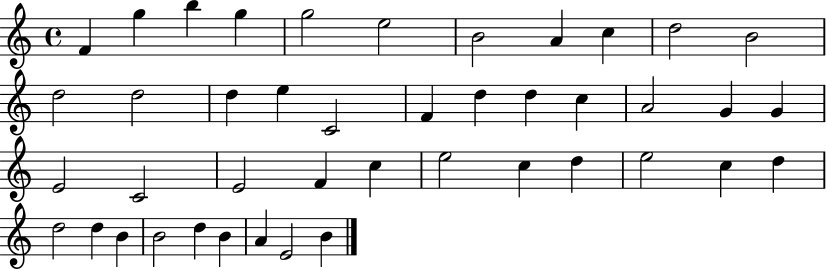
{
  \clef treble
  \time 4/4
  \defaultTimeSignature
  \key c \major
  f'4 g''4 b''4 g''4 | g''2 e''2 | b'2 a'4 c''4 | d''2 b'2 | \break d''2 d''2 | d''4 e''4 c'2 | f'4 d''4 d''4 c''4 | a'2 g'4 g'4 | \break e'2 c'2 | e'2 f'4 c''4 | e''2 c''4 d''4 | e''2 c''4 d''4 | \break d''2 d''4 b'4 | b'2 d''4 b'4 | a'4 e'2 b'4 | \bar "|."
}